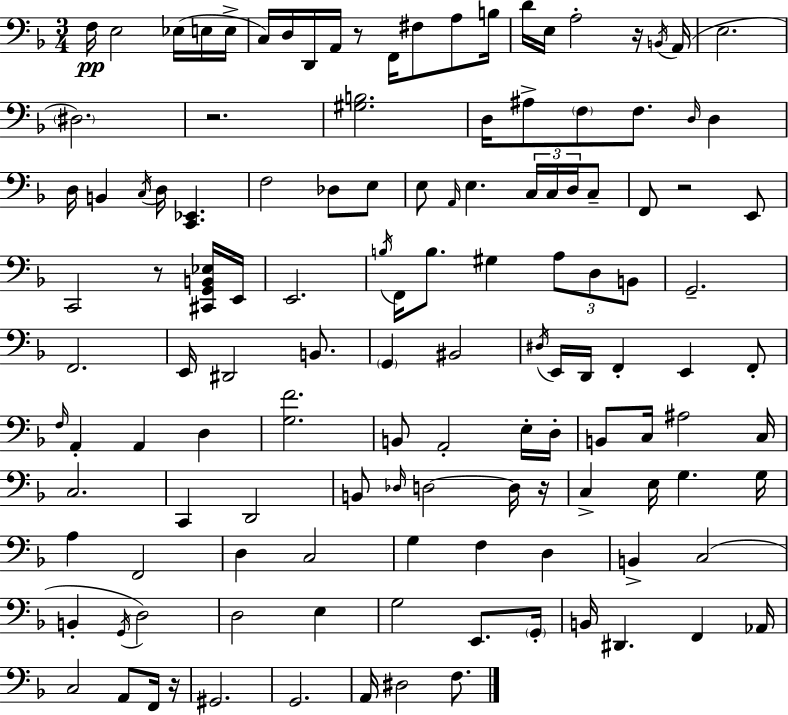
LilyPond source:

{
  \clef bass
  \numericTimeSignature
  \time 3/4
  \key f \major
  f16\pp e2 ees16( e16 e16-> | c16) d16 d,16 a,16 r8 f,16 fis8 a8 b16 | d'16 e16 a2-. r16 \acciaccatura { b,16 } a,16( | e2. | \break \parenthesize dis2.) | r2. | <gis b>2. | d16 ais8-> \parenthesize f8 f8. \grace { d16 } d4 | \break d16 b,4 \acciaccatura { c16 } d16 <c, ees,>4. | f2 des8 e8 | e8 \grace { a,16 } e4. \tuplet 3/2 { c16 c16 d16 } c8-- | f,8 r2 e,8 | \break c,2 r8 <cis, g, b, ees>16 e,16 | e,2. | \acciaccatura { b16 } f,16 b8. gis4 \tuplet 3/2 { a8 d8 b,8 } | g,2.-- | \break f,2. | e,16 dis,2 b,8. | \parenthesize g,4 bis,2 | \acciaccatura { dis16 } e,16 d,16 f,4-. e,4 f,8-. | \break \grace { f16 } a,4-. a,4 d4 | <g f'>2. | b,8 a,2-. e16-. d16-. | b,8 c16 ais2 c16 | \break c2. | c,4 d,2 | b,8 \grace { des16 } d2~ d16 r16 | c4-> e16 g4. g16 | \break a4 f,2 | d4 c2 | g4 f4 d4 | b,4-> c2( | \break b,4-. \acciaccatura { g,16 }) d2 | d2 e4 | g2 e,8. \parenthesize g,16-. | b,16 dis,4. f,4 aes,16 | \break c2 a,8 f,16 r16 | gis,2. | g,2. | a,16 dis2 f8. | \break \bar "|."
}